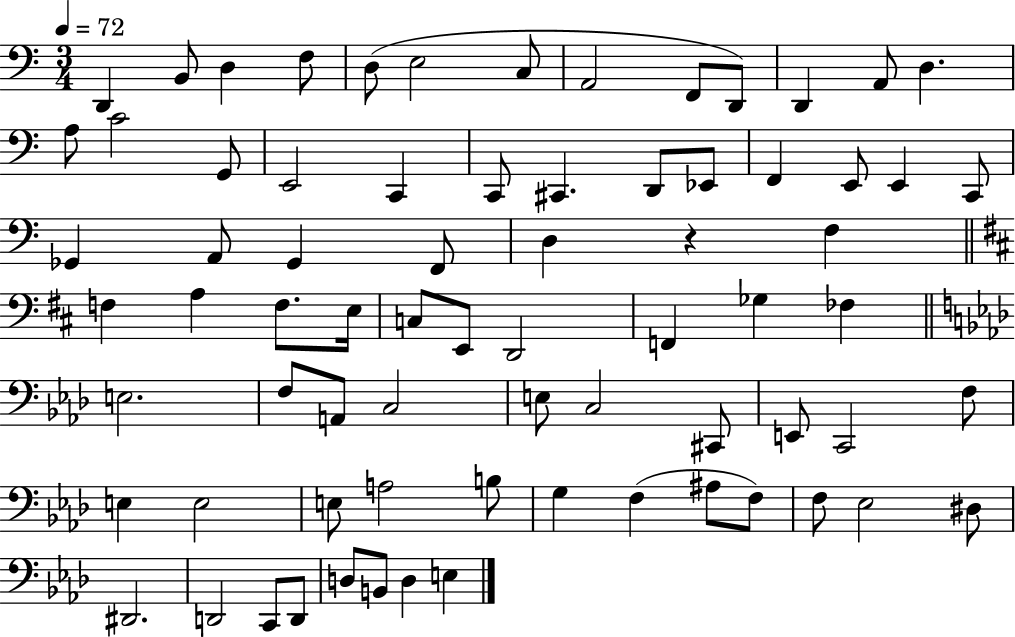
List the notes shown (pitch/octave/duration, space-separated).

D2/q B2/e D3/q F3/e D3/e E3/h C3/e A2/h F2/e D2/e D2/q A2/e D3/q. A3/e C4/h G2/e E2/h C2/q C2/e C#2/q. D2/e Eb2/e F2/q E2/e E2/q C2/e Gb2/q A2/e Gb2/q F2/e D3/q R/q F3/q F3/q A3/q F3/e. E3/s C3/e E2/e D2/h F2/q Gb3/q Fb3/q E3/h. F3/e A2/e C3/h E3/e C3/h C#2/e E2/e C2/h F3/e E3/q E3/h E3/e A3/h B3/e G3/q F3/q A#3/e F3/e F3/e Eb3/h D#3/e D#2/h. D2/h C2/e D2/e D3/e B2/e D3/q E3/q